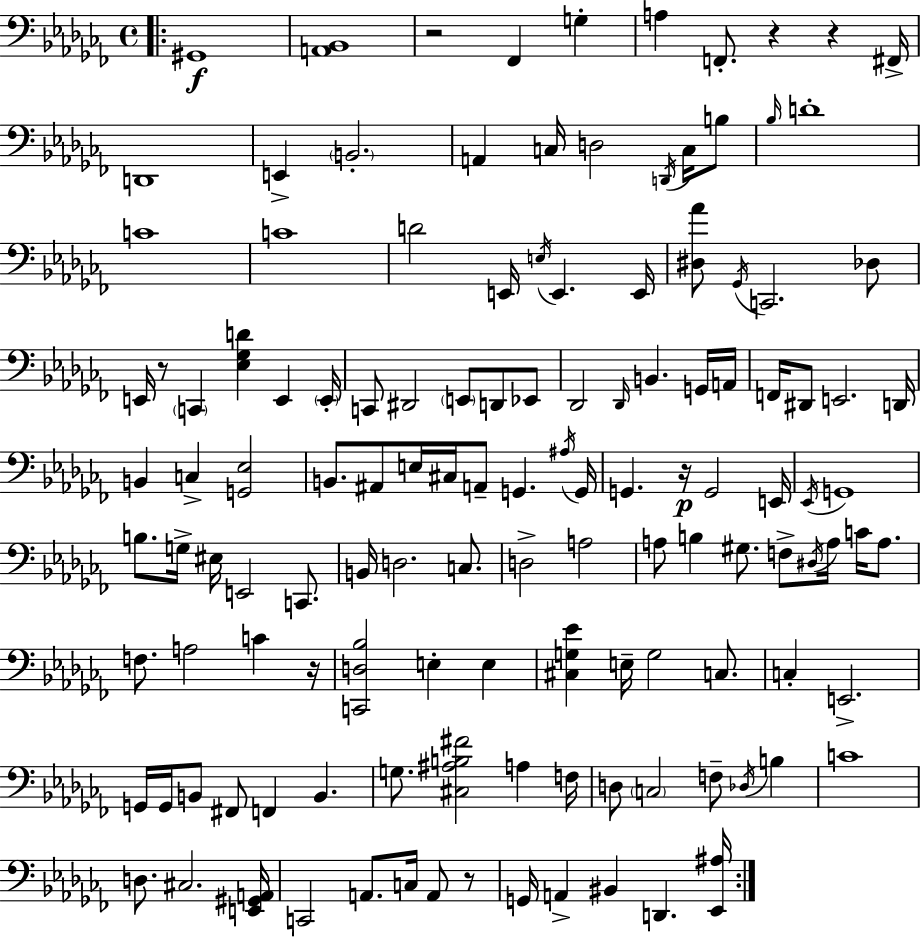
X:1
T:
M:C
L:1/8
K:Abm clef=bass
|: !f!^G,,8 | [=A,,B,,]8 | z4 F,,2 .=G,2 | =A,2 .=F,,3/2 z2 z2 !accent!^F,,/2 |
=D,,8 | !accent!=E,,2 .=B,,6 | =A,,2 =C,/2 =D,4 {/=D,,/2} =C,/2 =B, | {B,/2} .=D8 |
=C8 | =C8 | =D4 =E,,/2 {/=E,/2} =E,,3 =E,,/2 | [^D,A] {/G,,/2} =C,,6 _D, |
=E,,/2 z =C,,2 [_E,G,=D]2 =E,,2 .=E,,/2 | =C,, ^D,,4 =E,, =D,, _E,, | D,,4 {D,,/2} =B,,3 =G,,/2 =A,,/2 | =F,,/2 ^D,, =E,,6 =D,,/2 |
=B,,2 !accent!=C,2 [=G,,E,]4 | =B,,3/2 ^A,, =E,/2 ^C,/2 !tenuto!=A,, =G,,3 {/^A,/2} =G,,/2 | =G,,3 !p!z/2 =G,,4 =E,,/2 | {/E,,/2} =G,,8 |
=B,3/2 !accent!=G,/2 ^E,/2 =E,,4 =C,,3/2 | =B,,/2 =D,6 =C,3/2 | !accent!=D,4 =A,4 | =A, =B,2 ^G,3/2 !accent!=F, {/^D,/2} =A,/2 =C/2 =A,3/2 |
=F,3/2 =A,4 =C2 z/2 | [=C,,=D,B,]4 .=E,2 =E,2 | [^C,=G,E]2 !tenuto!=E,/2 =G,4 =C,3/2 | .=C,2 !accent!=E,,6 |
=G,,/2 =G,,/2 =B,, ^F,, =F,,2 =B,,3 | =G,3/2 [^C,^A,=B,^F]4 =A,2 =F,/2 | =D, =C,4 !tenuto!=F, {/_D,/2} =B,2 | =C8 |
=D,3/2 ^C,6 [=E,,^G,,=A,,]/2 | =C,,4 =A,,3/2 =C,/2 =A,, z | =G,,/2 !accent!=A,,2 ^B,,2 =D,,3 [E,,^A,]/2 :|